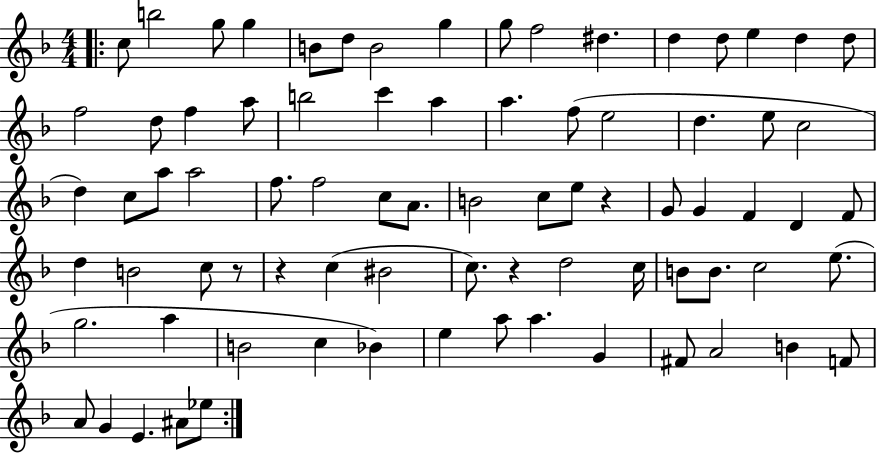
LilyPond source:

{
  \clef treble
  \numericTimeSignature
  \time 4/4
  \key f \major
  \repeat volta 2 { \bar ".|:" c''8 b''2 g''8 g''4 | b'8 d''8 b'2 g''4 | g''8 f''2 dis''4. | d''4 d''8 e''4 d''4 d''8 | \break f''2 d''8 f''4 a''8 | b''2 c'''4 a''4 | a''4. f''8( e''2 | d''4. e''8 c''2 | \break d''4) c''8 a''8 a''2 | f''8. f''2 c''8 a'8. | b'2 c''8 e''8 r4 | g'8 g'4 f'4 d'4 f'8 | \break d''4 b'2 c''8 r8 | r4 c''4( bis'2 | c''8.) r4 d''2 c''16 | b'8 b'8. c''2 e''8.( | \break g''2. a''4 | b'2 c''4 bes'4) | e''4 a''8 a''4. g'4 | fis'8 a'2 b'4 f'8 | \break a'8 g'4 e'4. ais'8 ees''8 | }
}